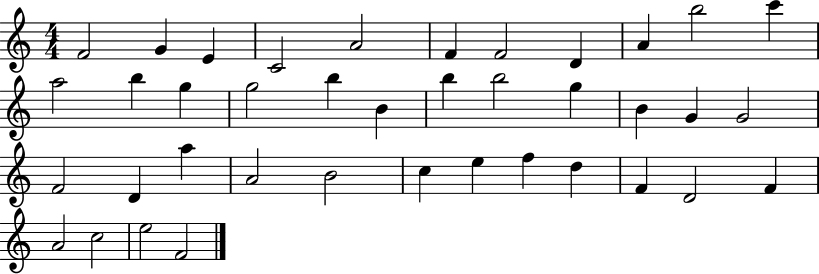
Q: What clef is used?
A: treble